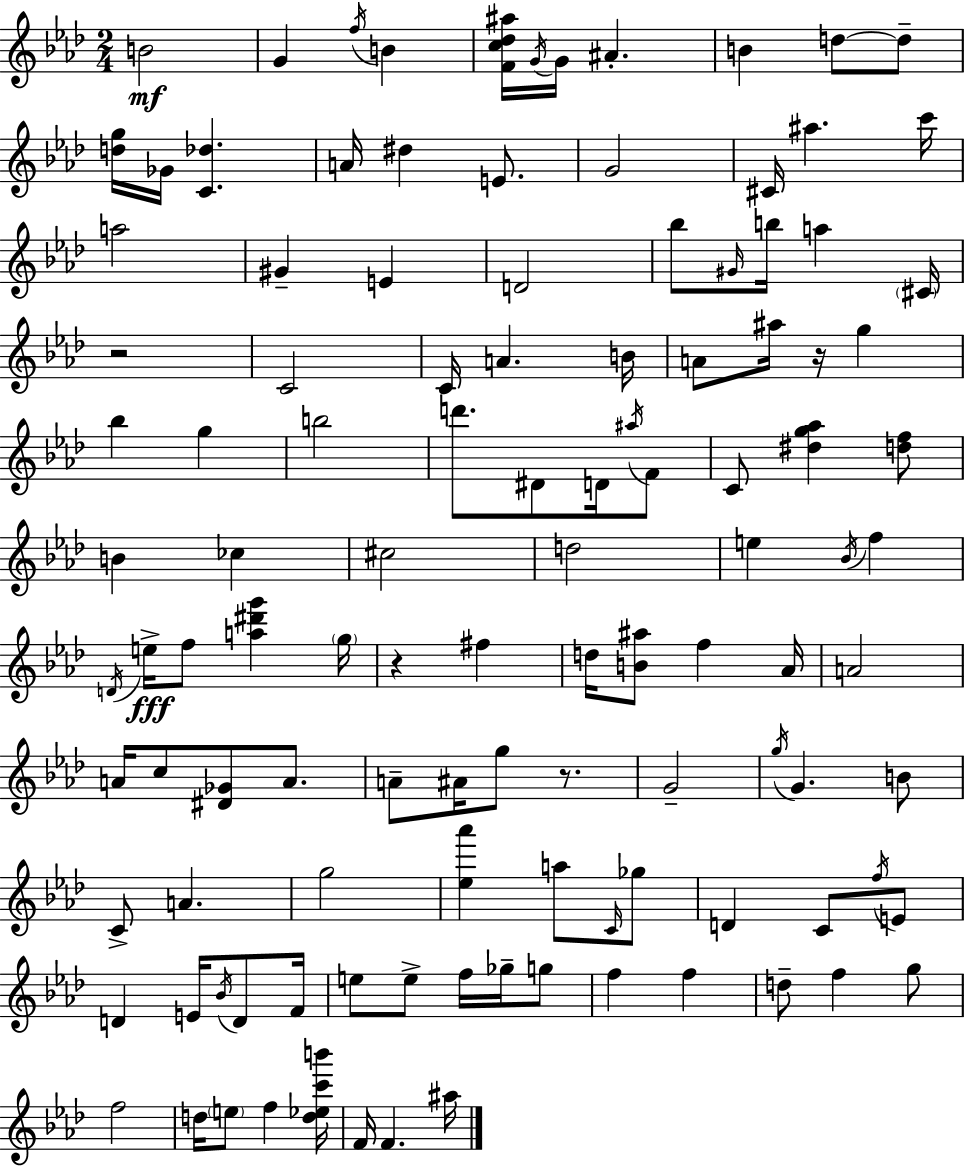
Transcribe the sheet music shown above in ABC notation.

X:1
T:
M:2/4
L:1/8
K:Ab
!mf!=B4 | G2 {/f/2} =B2 | [Fcd^a]/2 {/G/2} G/2 .^A3 | =B2 =d- !tenuto!=d |
[=dg]/2 _G/2 [C_d]3 | =A/2 ^d2 =E3/2 | G4 | ^C/2 ^a3 =c'/2 |
=a4 | !tenuto!^G2 =E2 | =D4 | b {^G/2} =b/2 =a2 ^C/2 |
z4 | C4 | C/2 =A3 =B/2 | =A ^a/2 z/2 g2 |
b2 g2 | =b4 | =d'3/2 ^D =D/2 {/^a/2} F | C [^dga]2 [=df] |
=B2 _c2 | ^c4 | =d4 | =e2 {/B/2} f2 |
{/=D/2} !fff!!accent!=e/2 f [=a^d'g']2 g/2 | z2 ^f2 | =d/2 [=B^a] f2 _A/2 | =A4 |
=A/2 c [^D_G] =A3/2 | !tenuto!=A ^A/2 g z3/2 | !tenuto!G4 | {/g/2} G3 =B |
!accent!C =A3 | g4 | [ea']2 =a {C/2} _g | =D2 C {/f/2} =E |
=D2 =E/2 {/B/2} =D F/2 | =e !accent!=e f/2 !tenuto!_g/2 =g | f2 f2 | !tenuto!=d f2 g |
f4 | =d/2 =e f2 [=d_ec'=b']/2 | F/2 F3 ^a/2 |]